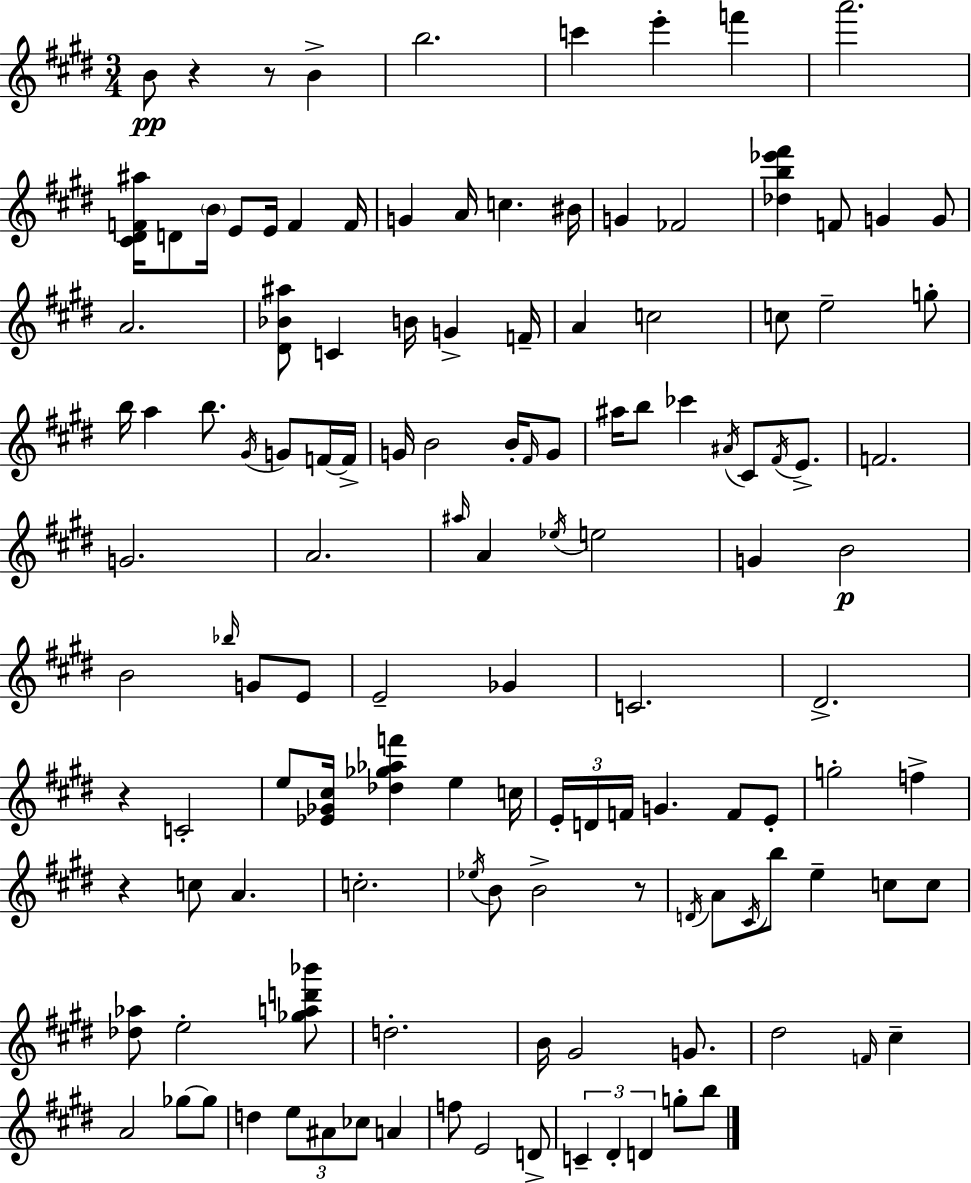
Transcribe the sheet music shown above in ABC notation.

X:1
T:
M:3/4
L:1/8
K:E
!pp!B z2 z !accent!B2 | b6 | =c'2 .e'2 =f'2 | a'6 |
[CD=F^a]/2 =D B/2 E E/2 =F2 =F/2 | =G2 A/2 =c3 ^B/2 | =G2 _F4 | [_db_e'f']2 =F =G2 =G |
A6 | [D_B^a] =C2 =B/2 !accent!=G2 !tenuto!=F/2 | A2 =c4 | =c !tenuto!e4 .=g |
b/2 a2 b3/2 {/G/2} =G =F/2- !accent!=F/2 | =G/2 B4 .B/2 {F/2} =G | ^a/2 b _c'2 {/^A/2} ^C {/F/2} !accent!E3/2 | =F6 |
=G6 | A6 | {^a/2} =A2 {/_e/2} =e4 | =G2 !p!B4 |
B4 {_b/2} =G E | !tenuto!E4 _G2 | =C6 | !accent!D6 |
z2 .=C4 | e [_E_Gc]/2 [_d_g_a=f']2 =e2 =c/2 | (3.E/2 =D/2 =F/2 =G3 =F .E | .=g4 !accent!=f2 |
z2 =c A3 | .=c6 | {/_e/2} B !accent!B4 z | {/=D/2} A {/C/2} b !tenuto!e2 =c =c |
[_d_a] .e4 [_g=a=d'_b'] | .=d6 | B/2 G4 =G3/2 | d4 {=F/2} !tenuto!c2 |
A4 _g- _g | =d2 (3e ^A _c =A2 | =f E4 !accent!=D | (3!tenuto!=C2 .D2 =D2 .=g b |]